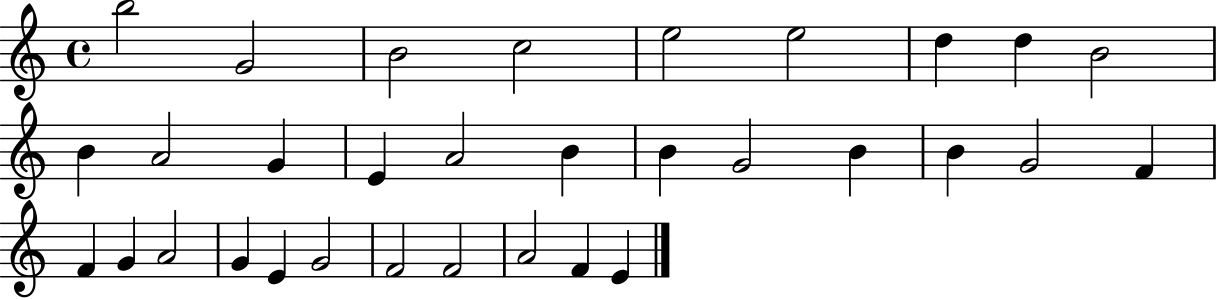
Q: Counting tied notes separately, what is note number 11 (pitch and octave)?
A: A4